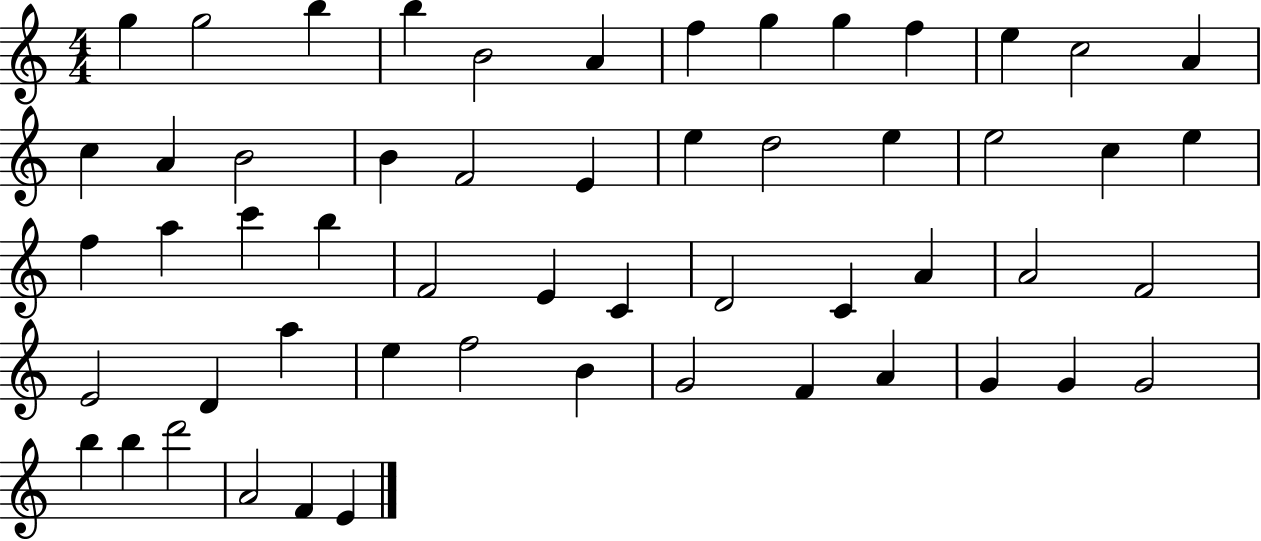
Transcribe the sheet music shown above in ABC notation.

X:1
T:
M:4/4
L:1/8
K:C
g2 g4 b2 | b2 B4 A2 | f2 g2 g2 f2 | e2 c4 A2 |
c2 A2 B4 | B2 F4 E2 | e2 d4 e2 | e4 c2 e2 |
f2 a2 c'2 b2 | F4 E2 C2 | D4 C2 A2 | A4 F4 |
E4 D2 a2 | e2 f4 B2 | G4 F2 A2 | G2 G2 G4 |
b2 b2 d'4 | A4 F2 E2 |]